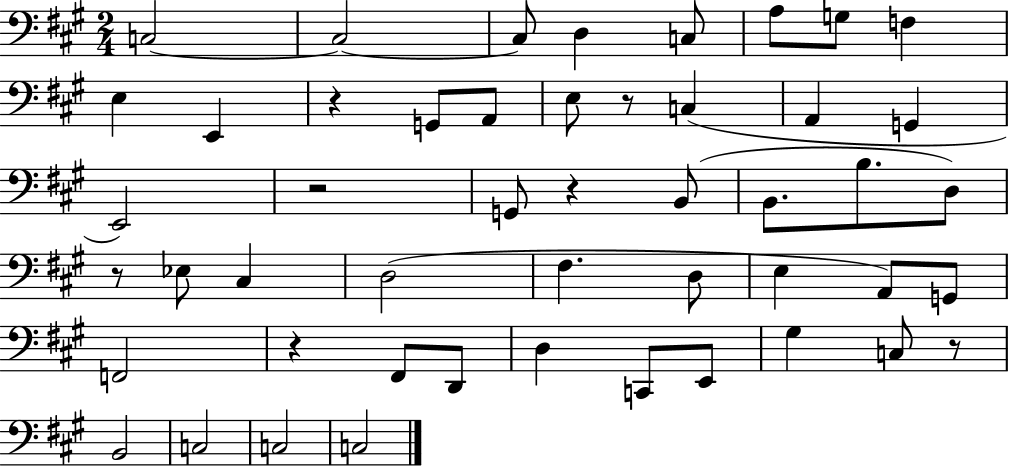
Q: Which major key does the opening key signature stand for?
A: A major